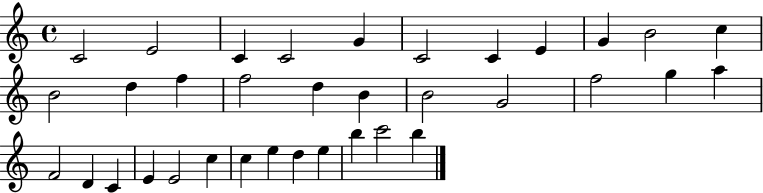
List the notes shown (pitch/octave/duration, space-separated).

C4/h E4/h C4/q C4/h G4/q C4/h C4/q E4/q G4/q B4/h C5/q B4/h D5/q F5/q F5/h D5/q B4/q B4/h G4/h F5/h G5/q A5/q F4/h D4/q C4/q E4/q E4/h C5/q C5/q E5/q D5/q E5/q B5/q C6/h B5/q